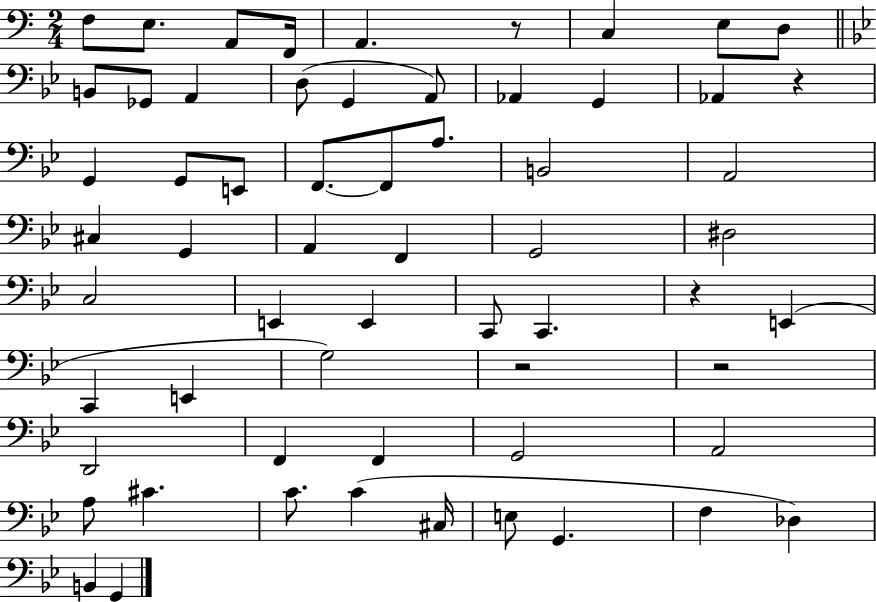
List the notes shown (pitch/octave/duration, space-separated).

F3/e E3/e. A2/e F2/s A2/q. R/e C3/q E3/e D3/e B2/e Gb2/e A2/q D3/e G2/q A2/e Ab2/q G2/q Ab2/q R/q G2/q G2/e E2/e F2/e. F2/e A3/e. B2/h A2/h C#3/q G2/q A2/q F2/q G2/h D#3/h C3/h E2/q E2/q C2/e C2/q. R/q E2/q C2/q E2/q G3/h R/h R/h D2/h F2/q F2/q G2/h A2/h A3/e C#4/q. C4/e. C4/q C#3/s E3/e G2/q. F3/q Db3/q B2/q G2/q